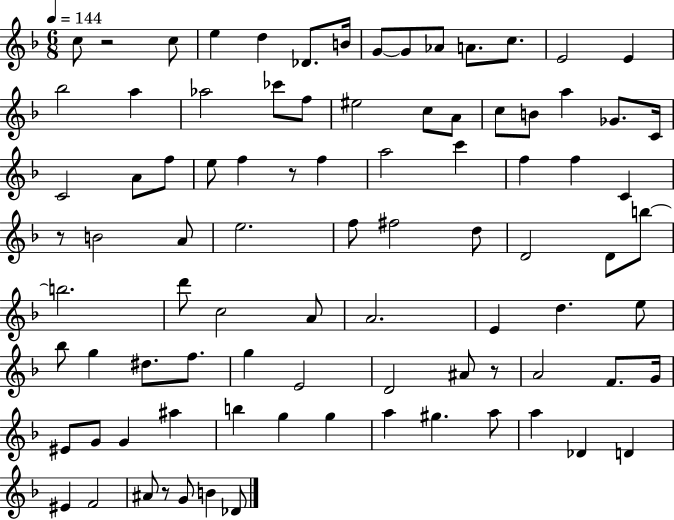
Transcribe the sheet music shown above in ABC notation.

X:1
T:
M:6/8
L:1/8
Q:1/4=144
K:F
c z4 c | e2 d2 _D3/2 =B/2 | G- G _A =A3/2 c3/2 | E4 E2 |
b4 a2 | _a4 _c' f | ^e4 c A | c =B a2 _G3/2 C/2 |
C4 A f | e f2 z f2 | a4 c'2 | f2 f2 C2 |
z =B4 A | e6 | f ^f4 d | D4 D =b- |
=b6 | d' c4 A | A6 | E2 d3 e |
b g2 ^d3/2 f3/2 | g2 E4 | D4 ^A z | A4 F3/2 G/2 |
^E G G2 ^a2 | =b2 g2 g2 | a2 ^g3 a | a2 _D2 =D2 |
^E2 F4 | ^A z G =B2 _D |]